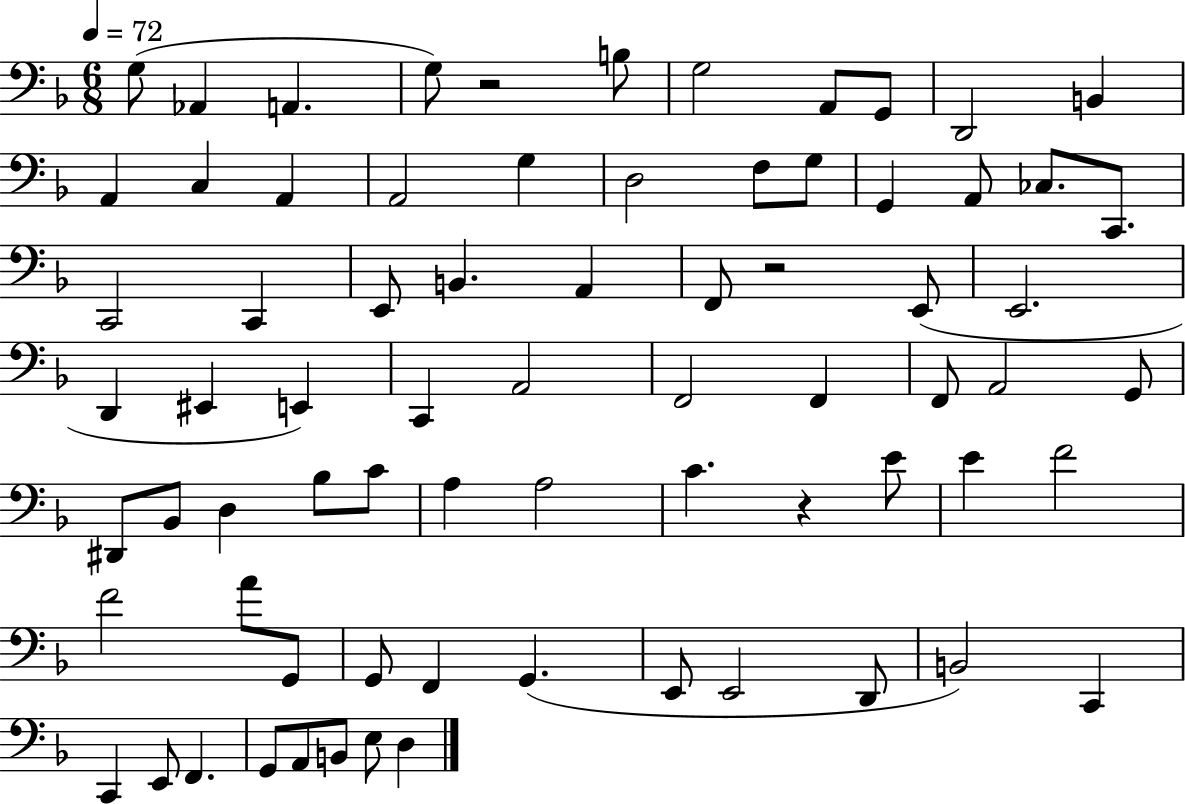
{
  \clef bass
  \numericTimeSignature
  \time 6/8
  \key f \major
  \tempo 4 = 72
  g8( aes,4 a,4. | g8) r2 b8 | g2 a,8 g,8 | d,2 b,4 | \break a,4 c4 a,4 | a,2 g4 | d2 f8 g8 | g,4 a,8 ces8. c,8. | \break c,2 c,4 | e,8 b,4. a,4 | f,8 r2 e,8( | e,2. | \break d,4 eis,4 e,4) | c,4 a,2 | f,2 f,4 | f,8 a,2 g,8 | \break dis,8 bes,8 d4 bes8 c'8 | a4 a2 | c'4. r4 e'8 | e'4 f'2 | \break f'2 a'8 g,8 | g,8 f,4 g,4.( | e,8 e,2 d,8 | b,2) c,4 | \break c,4 e,8 f,4. | g,8 a,8 b,8 e8 d4 | \bar "|."
}